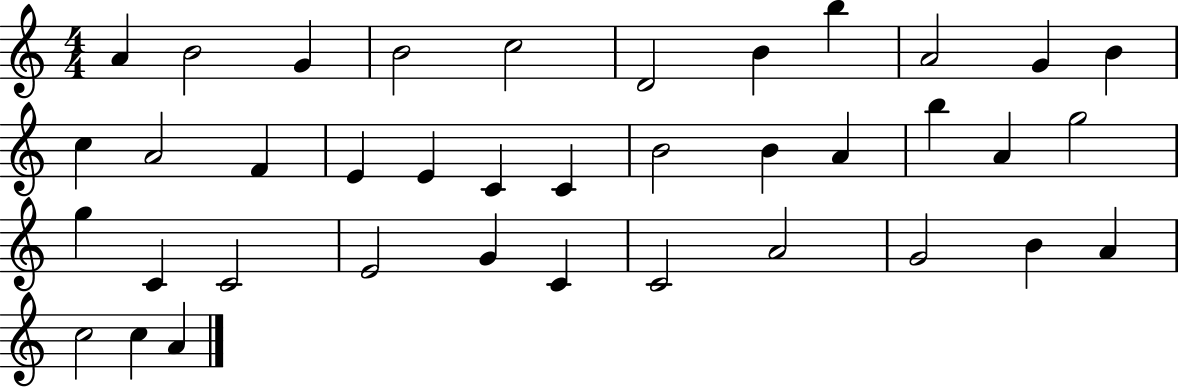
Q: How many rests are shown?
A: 0